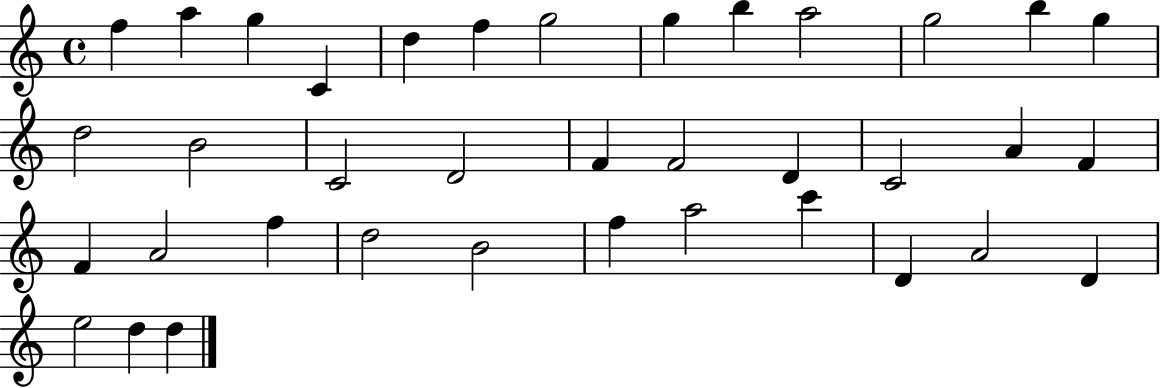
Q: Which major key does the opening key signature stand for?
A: C major